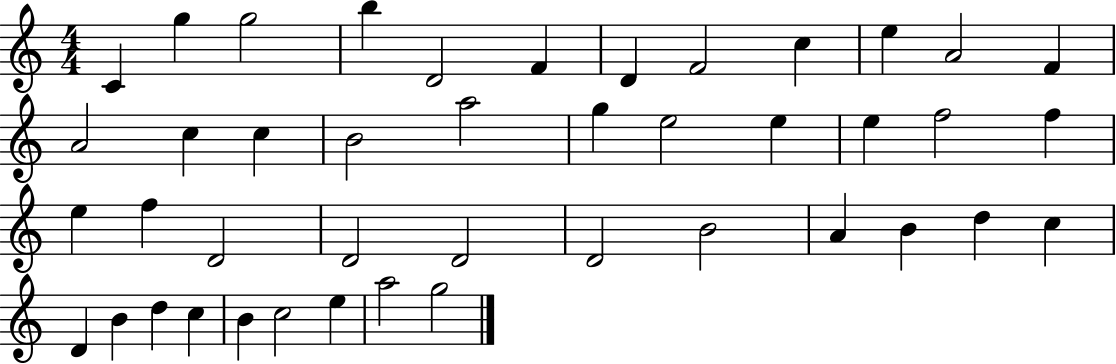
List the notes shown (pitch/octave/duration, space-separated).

C4/q G5/q G5/h B5/q D4/h F4/q D4/q F4/h C5/q E5/q A4/h F4/q A4/h C5/q C5/q B4/h A5/h G5/q E5/h E5/q E5/q F5/h F5/q E5/q F5/q D4/h D4/h D4/h D4/h B4/h A4/q B4/q D5/q C5/q D4/q B4/q D5/q C5/q B4/q C5/h E5/q A5/h G5/h